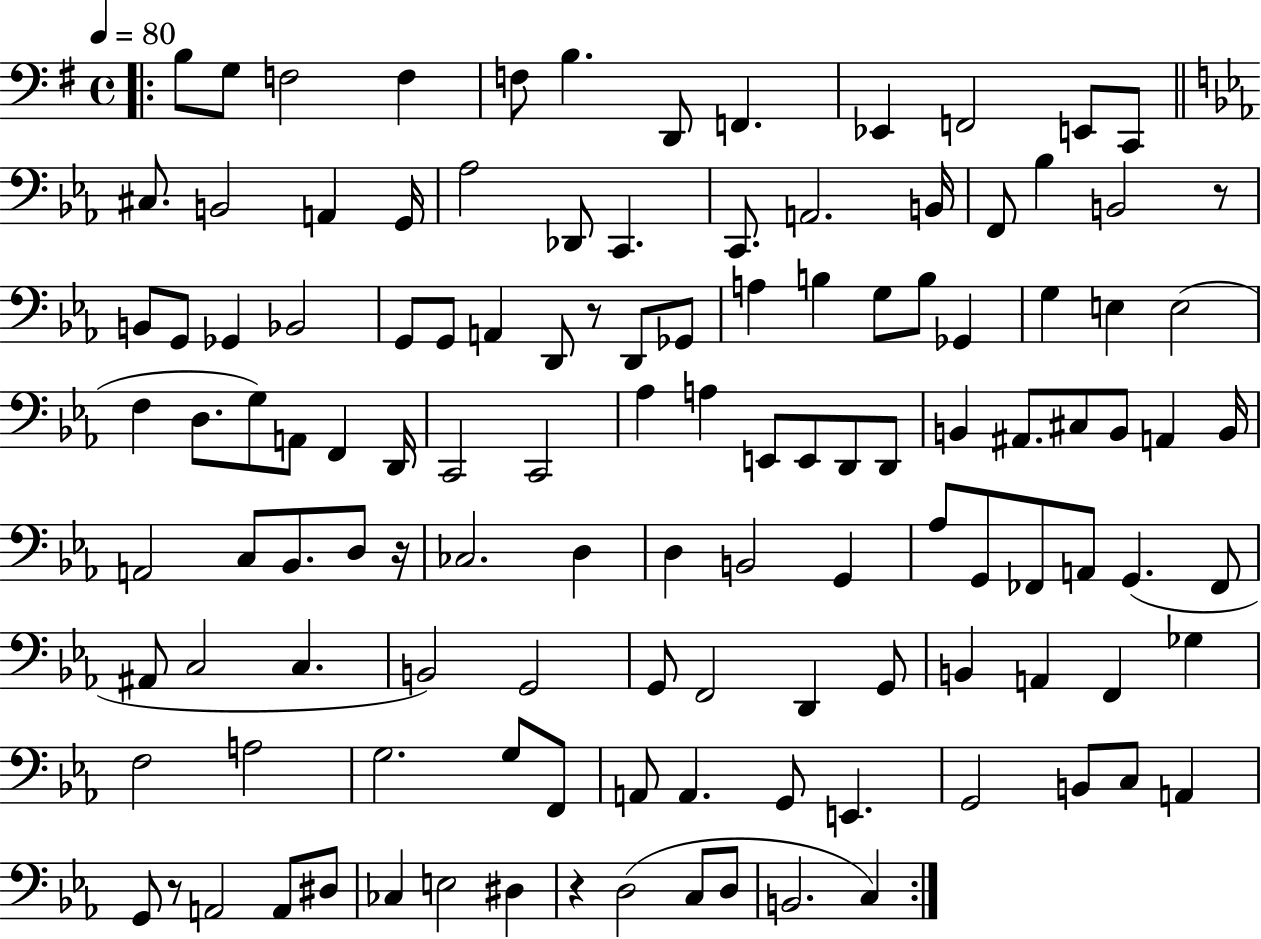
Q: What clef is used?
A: bass